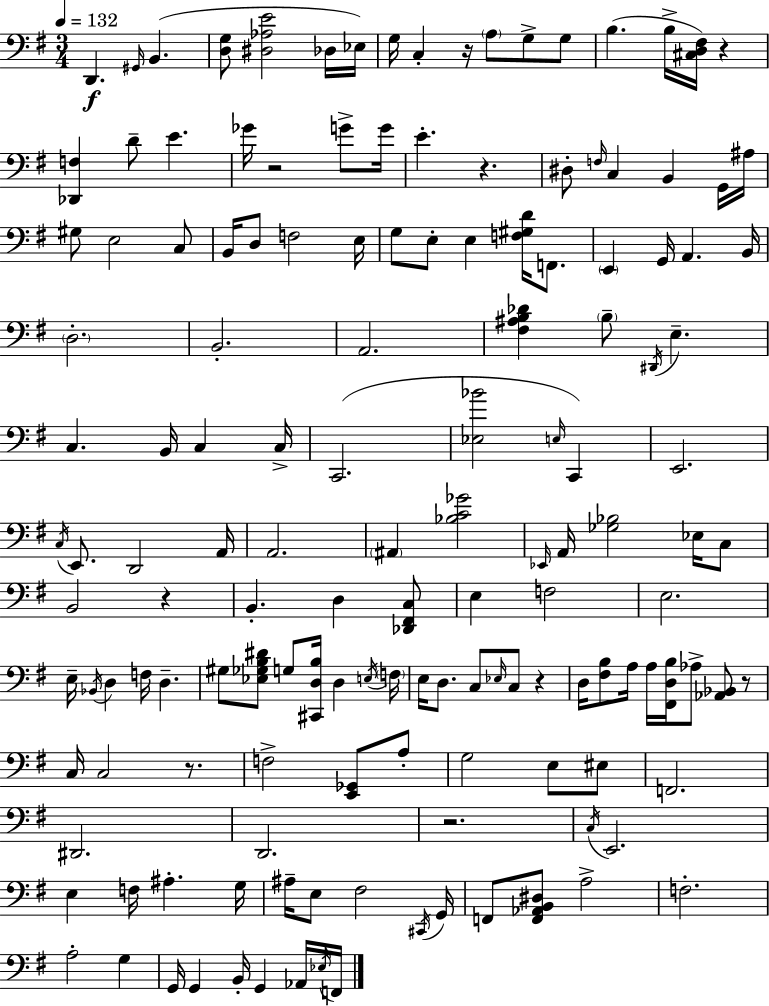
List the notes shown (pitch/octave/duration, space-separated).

D2/q. {G#2/s} B2/q. [D3,G3]/e [D#3,Ab3,E4]/h Db3/s Eb3/s G3/s C3/q R/s A3/e G3/e G3/e B3/q. B3/s [C#3,D3,F#3]/s R/q [Db2,F3]/q D4/e E4/q. Gb4/s R/h G4/e G4/s E4/q. R/q. D#3/e {F3/s} C3/q B2/q G2/s A#3/s G#3/e E3/h C3/e B2/s D3/e F3/h E3/s G3/e E3/e E3/q [F3,G#3,D4]/s F2/e. E2/q G2/s A2/q. B2/s D3/h. B2/h. A2/h. [F#3,A#3,B3,Db4]/q B3/e {D#2/s} E3/q. C3/q. B2/s C3/q C3/s C2/h. [Eb3,Bb4]/h {E3/s} C2/q E2/h. {C3/s} E2/e. D2/h A2/s A2/h. A#2/q [Bb3,C4,Gb4]/h {Eb2/s} A2/s [Gb3,Bb3]/h Eb3/s C3/e B2/h R/q B2/q. D3/q [Db2,F#2,C3]/e E3/q F3/h E3/h. E3/s {Bb2/s} D3/q F3/s D3/q. G#3/e [Eb3,Gb3,B3,D#4]/e G3/e [C#2,D3,B3]/s D3/q {E3/s} F3/s E3/s D3/e. C3/e {Eb3/s} C3/e R/q D3/s [F#3,B3]/e A3/s A3/s [F#2,D3,B3]/s Ab3/e [Ab2,Bb2]/e R/e C3/s C3/h R/e. F3/h [E2,Gb2]/e A3/e G3/h E3/e E#3/e F2/h. D#2/h. D2/h. R/h. {C3/s} E2/h. E3/q F3/s A#3/q. G3/s A#3/s E3/e F#3/h {C#2/s} G2/s F2/e [F2,Ab2,B2,D#3]/e A3/h F3/h. A3/h G3/q G2/s G2/q B2/s G2/q Ab2/s {Eb3/s} F2/s